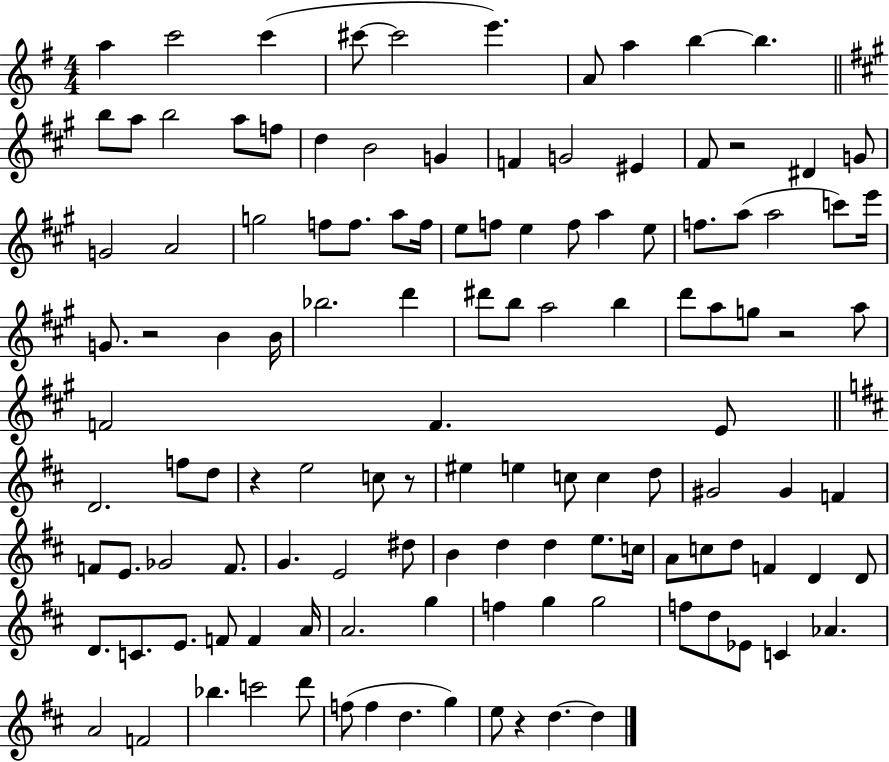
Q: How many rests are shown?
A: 6